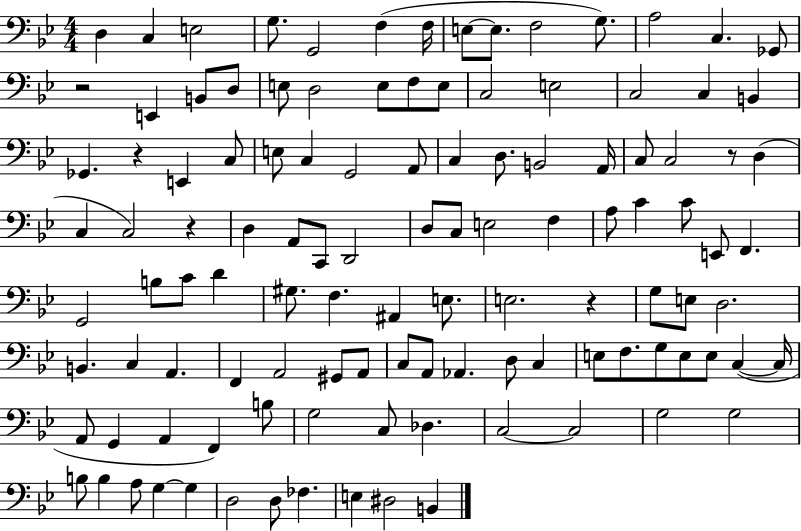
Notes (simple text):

D3/q C3/q E3/h G3/e. G2/h F3/q F3/s E3/e E3/e. F3/h G3/e. A3/h C3/q. Gb2/e R/h E2/q B2/e D3/e E3/e D3/h E3/e F3/e E3/e C3/h E3/h C3/h C3/q B2/q Gb2/q. R/q E2/q C3/e E3/e C3/q G2/h A2/e C3/q D3/e. B2/h A2/s C3/e C3/h R/e D3/q C3/q C3/h R/q D3/q A2/e C2/e D2/h D3/e C3/e E3/h F3/q A3/e C4/q C4/e E2/e F2/q. G2/h B3/e C4/e D4/q G#3/e. F3/q. A#2/q E3/e. E3/h. R/q G3/e E3/e D3/h. B2/q. C3/q A2/q. F2/q A2/h G#2/e A2/e C3/e A2/e Ab2/q. D3/e C3/q E3/e F3/e. G3/e E3/e E3/e C3/q C3/s A2/e G2/q A2/q F2/q B3/e G3/h C3/e Db3/q. C3/h C3/h G3/h G3/h B3/e B3/q A3/e G3/q G3/q D3/h D3/e Fb3/q. E3/q D#3/h B2/q